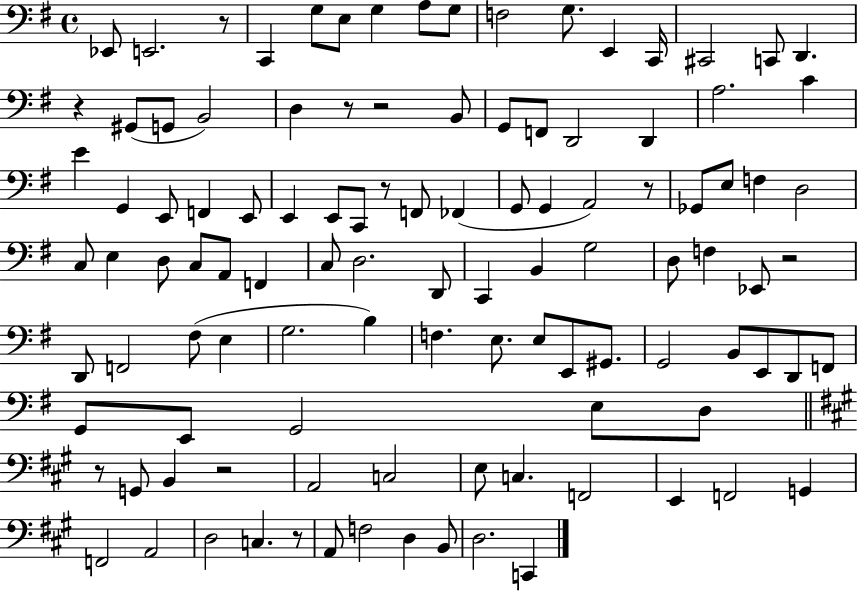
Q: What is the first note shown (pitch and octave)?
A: Eb2